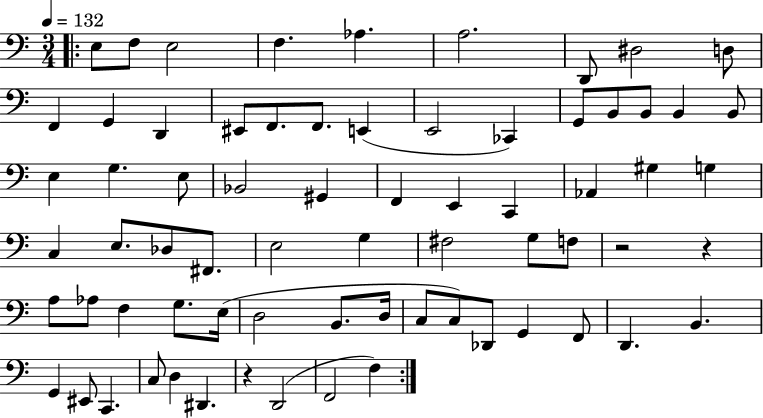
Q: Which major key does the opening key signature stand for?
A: C major